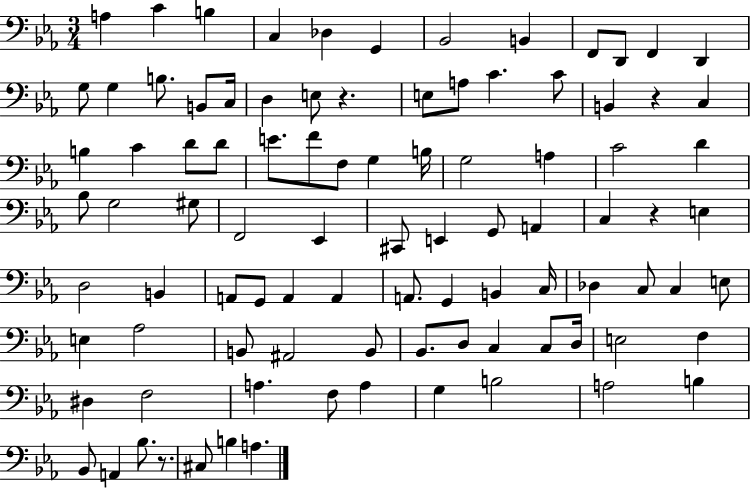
A3/q C4/q B3/q C3/q Db3/q G2/q Bb2/h B2/q F2/e D2/e F2/q D2/q G3/e G3/q B3/e. B2/e C3/s D3/q E3/e R/q. E3/e A3/e C4/q. C4/e B2/q R/q C3/q B3/q C4/q D4/e D4/e E4/e. F4/e F3/e G3/q B3/s G3/h A3/q C4/h D4/q Bb3/e G3/h G#3/e F2/h Eb2/q C#2/e E2/q G2/e A2/q C3/q R/q E3/q D3/h B2/q A2/e G2/e A2/q A2/q A2/e. G2/q B2/q C3/s Db3/q C3/e C3/q E3/e E3/q Ab3/h B2/e A#2/h B2/e Bb2/e. D3/e C3/q C3/e D3/s E3/h F3/q D#3/q F3/h A3/q. F3/e A3/q G3/q B3/h A3/h B3/q Bb2/e A2/q Bb3/e. R/e. C#3/e B3/q A3/q.